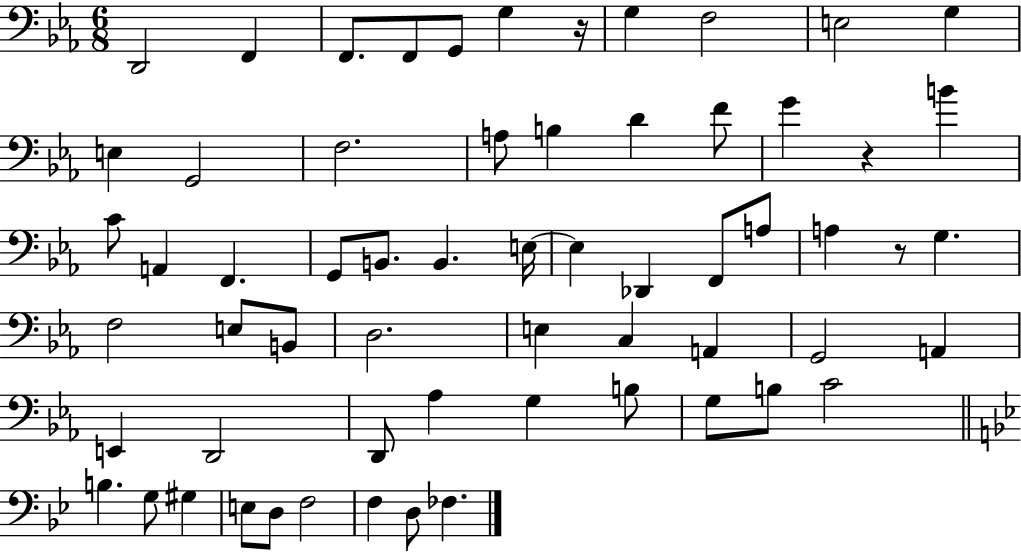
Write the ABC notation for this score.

X:1
T:
M:6/8
L:1/8
K:Eb clef=bass
D,,4 F,,2 | F,,3/2 F,, G,, G,2 z/2 | G,2 F,4 | =E,4 G,2 |
=E,2 G,,4 | F,6 | =A, =B,2 D2 F | G2 z2 =B2 |
C =A,,2 F,,3 | G,, =B,,3/2 =B,,3 =E,/2- | =E,2 _D,,2 F,, =A, | =A,2 z G,3 |
F,4 =E, =B,, | D,6 | =E,2 C,2 =A,,2 | G,,4 =A,,2 |
=E,,2 D,,4 | D,, A,2 G,2 =B, | G, =B, C4 ||
K:Bb clef=bass
=B,3 G, ^G,2 | =E, D, F,4 | F,2 D, _F,3 |]